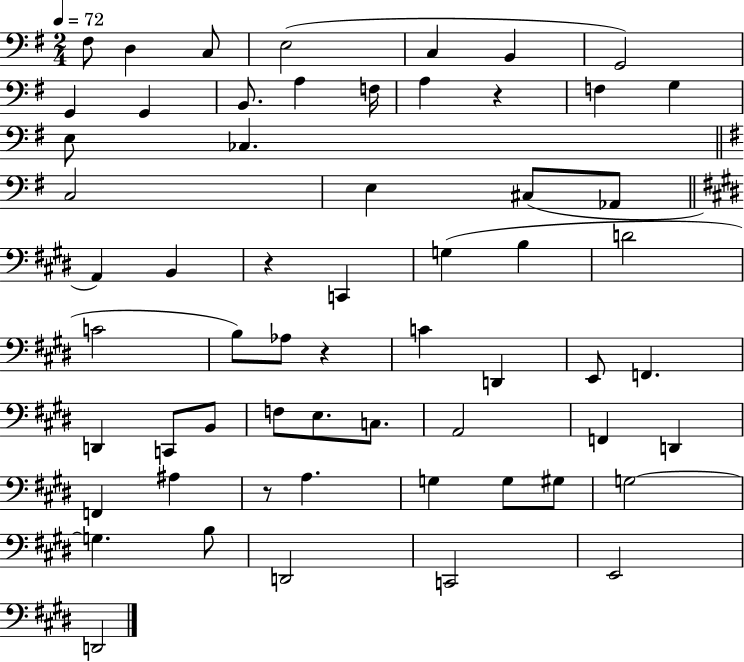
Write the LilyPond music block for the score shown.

{
  \clef bass
  \numericTimeSignature
  \time 2/4
  \key g \major
  \tempo 4 = 72
  fis8 d4 c8 | e2( | c4 b,4 | g,2) | \break g,4 g,4 | b,8. a4 f16 | a4 r4 | f4 g4 | \break e8 ces4. | \bar "||" \break \key g \major c2 | e4 cis8( aes,8 | \bar "||" \break \key e \major a,4) b,4 | r4 c,4 | g4( b4 | d'2 | \break c'2 | b8) aes8 r4 | c'4 d,4 | e,8 f,4. | \break d,4 c,8 b,8 | f8 e8. c8. | a,2 | f,4 d,4 | \break f,4 ais4 | r8 a4. | g4 g8 gis8 | g2~ | \break g4. b8 | d,2 | c,2 | e,2 | \break d,2 | \bar "|."
}